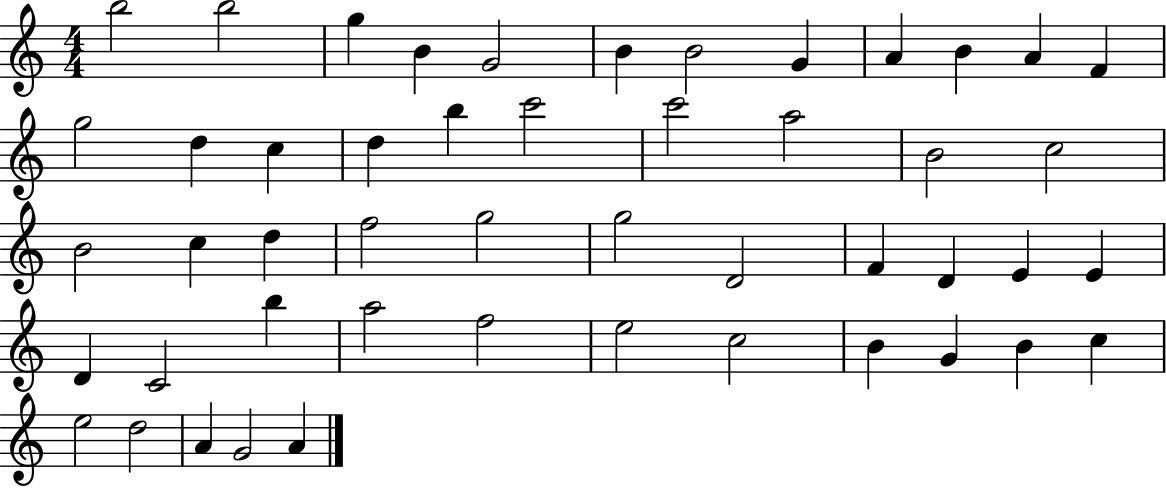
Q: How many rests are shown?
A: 0